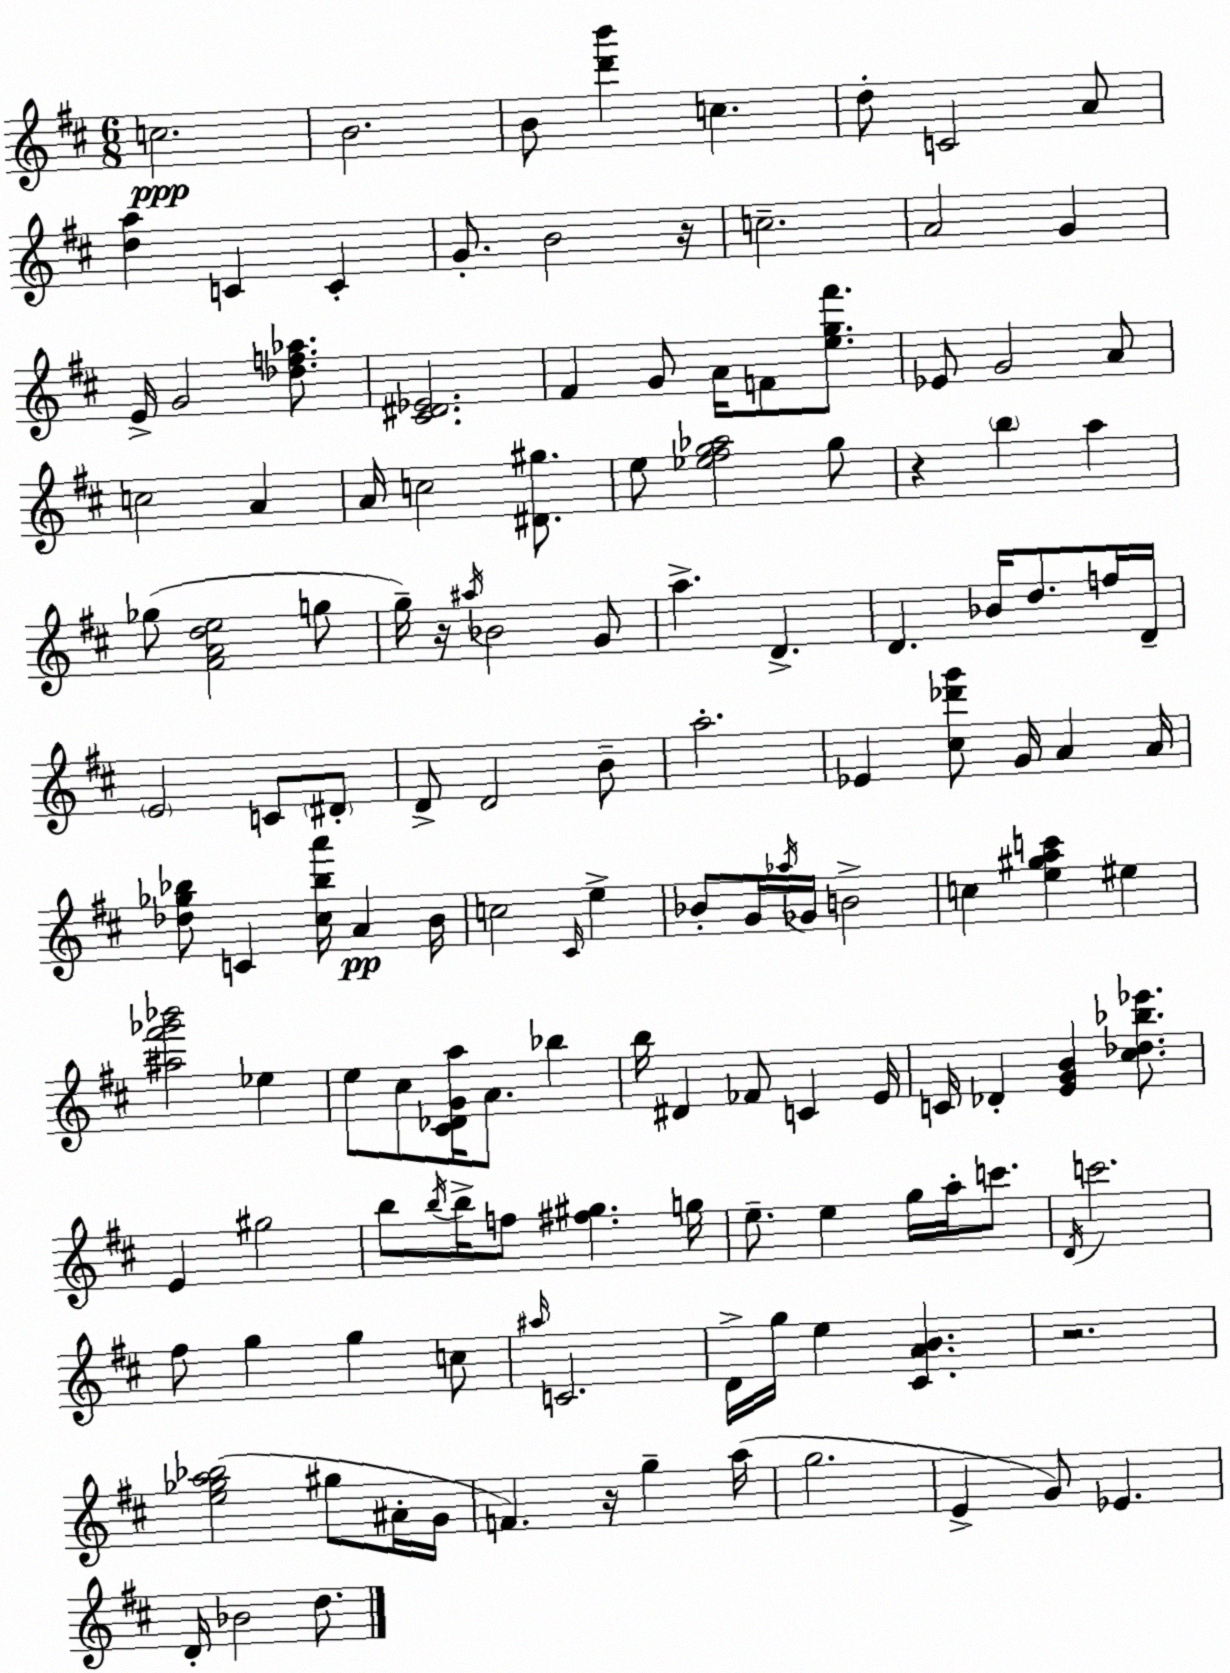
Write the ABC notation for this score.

X:1
T:
M:6/8
L:1/8
K:D
!ppp!=c6 | B6 | B [d'b']2 =c3 | .d =C4 A |
[da]2 =C2 .=C2 | .G3/2 B4 z/2 | !tenuto!=c6 | A4 G2 |
!accent!E/2 G4 [_d=f_a]3/2 | [C^D_E]6 | F2 G A/2 =F [eg^f']3/2 | _E G4 A |
=c4 A2 | A/2 =c4 [^D^g]3/2 | e [_efg_a]4 g | z2 b2 a2 |
(_g [FAde]4 =g | !tenuto!g/2) z/2 {/^a/2} _B4 G | !accent!a3 !accent!D3 | D3 _B/2 d3/2 =f/2 !tenuto!D/2 |
E4 =C .^D | !accent!D D4 !tenuto!B | .a6 | _E2 [c_d'g'] G/2 A2 A/2 |
[_d_g_b] =C2 [^c_ba']/2 !pp!A2 =B/2 | =c4 {^C/2} !accent!e2 | ._B G/2 {/_a/2} _G/2 !accent!=B4 | =c2 [e^ga=c']2 ^e2 |
[^af'_g'_b']4 _e2 | e c [C_DGa]/2 A3/2 _b2 | b/2 ^D2 _F =C2 E/2 | =C/2 ._D2 [EGB]2 [^c_d_b_e']3/2 |
E2 ^g4 | b {/b/2} !accent!b/2 =f [^f^g]3 =g/2 | !tenuto!e3/2 e2 g/2 .a/2 =c'3/2 | {/D/2} =c'6 |
f g2 g2 =c | {^a/2} =C6 | !accent!D/2 g/2 e2 [CAB]3 | z6 |
([e_ga_b]4 ^g .^A/2 =G/2 | =F3) z/2 !tenuto!g2 (a/2 | g6 | !accent!E2 G) _E3 |
.D/2 _B4 d3/2 |]